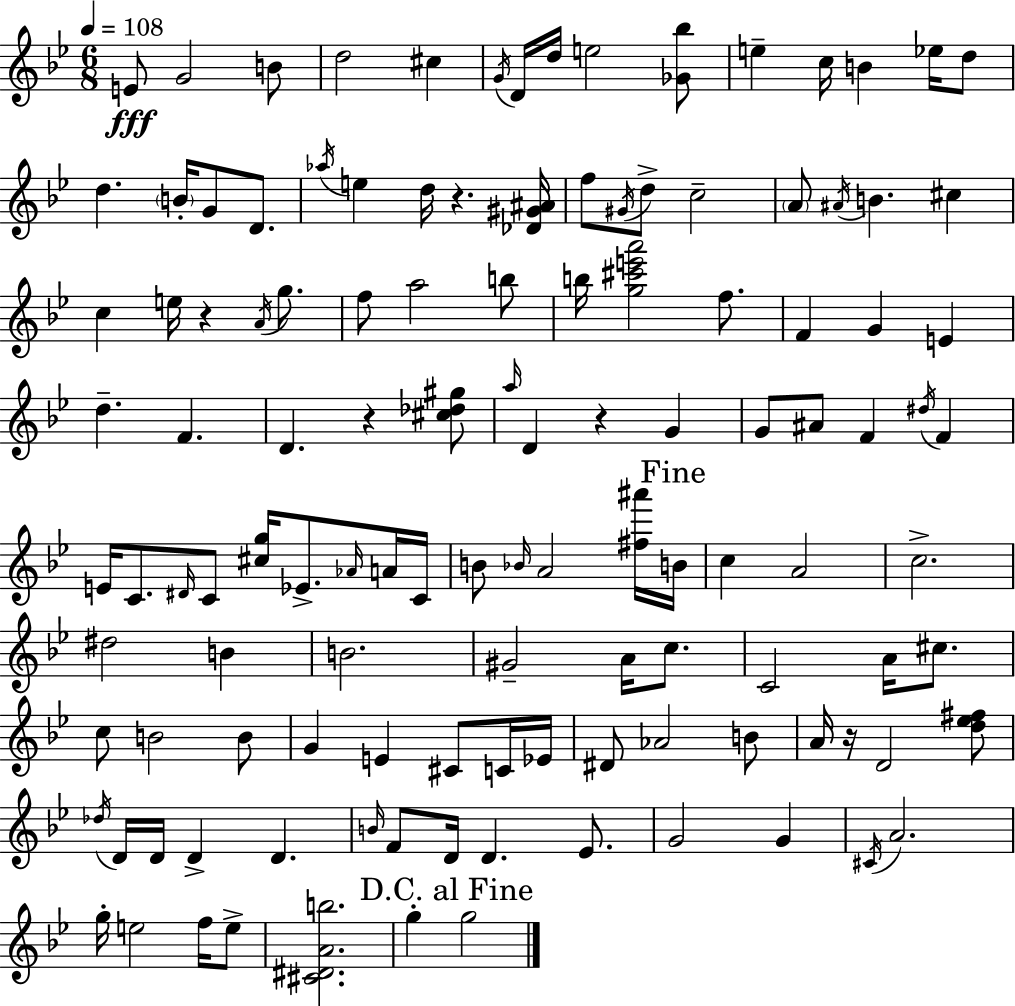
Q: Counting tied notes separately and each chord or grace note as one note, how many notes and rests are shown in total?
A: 122